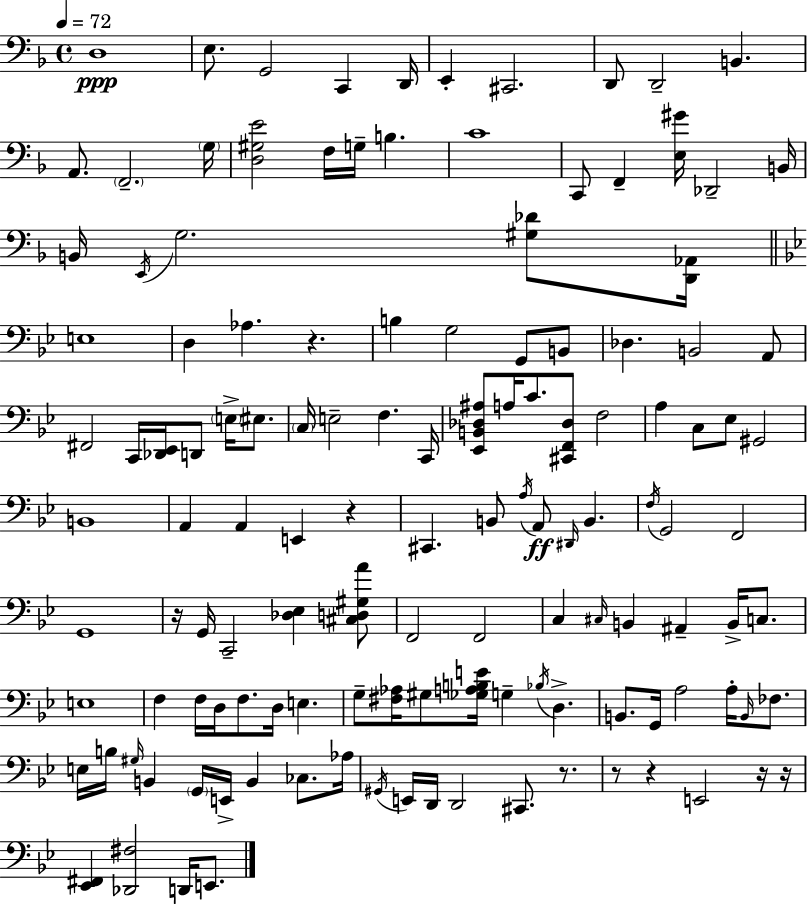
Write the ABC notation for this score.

X:1
T:
M:C
L:1/8
Q:1/4=72
K:Dm clef=bass
!ppp!D,8 | E,3/2 G,,4 C,,2 D,,/2 | .E,,2 ^C,,6 | D,, !tenuto!D,,4 =B,,3 |
A,,3/2 !tenuto!F,,6 G,/2 | [D,^G,E]4 F,/2 !tenuto!=G,/2 =B,3 | C8 | C,, !tenuto!F,,2 [E,^G]/2 !tenuto!_D,,4 =B,,/2 |
=B,,/2 {/E,,/2} G,6 [^G,_D] [=D,,_A,,]/2 ||
K:Bb clef=bass
=E,8 | D,2 _A,3 z3 | =B,2 G,4 G,, =B,, | _D,3 =B,,4 A,, |
^F,,4 C,,/2 [_D,,E,,]/2 =D,, !accent!=E,/2 ^E,3/2 | C,/2 !tenuto!=E,4 F,3 C,,/2 | [E,,=B,,_D,^A,] =A,/2 C3/2 [^C,,F,,_D,] F,4 | A,2 C, E, ^G,,4 |
=B,,8 | A,,2 A,,2 =E,,2 z2 | ^C,,3 =B,, {/A,/2} !ff!A,, {^D,,/2} =B,,3 | {/F,/2} G,,4 F,,4 |
G,,8 | z/2 G,,/2 !tenuto!C,,4 [_D,E,]2 [^C,=D,^G,A] | F,,4 F,,4 | C,2 {^C,/2} =B,,2 !tenuto!^A,,2 !accent!=B,,/2 =C,3/2 |
=E,8 | F,2 F,/2 D,/2 F,3/2 D,/2 =E,3 | !tenuto!G, [^F,_A,]/2 ^G, [_G,=A,=B,=E]/2 !tenuto!=G,2 {/_B,/2} !accent!D,3 | =B,,3/2 G,,/2 A,4 .A,/2 {=B,,/2} _F,3/2 |
=E,/2 =B,/2 {^G,/2} =B,,2 =G,,/2 !accent!=E,,/2 =B,,2 _C,3/2 _A,/2 | {/^G,,/2} =E,,/2 D,,/2 D,,4 ^C,,3/2 z3/2 | z z2 =E,,4 z/2 z/2 | [E,,^F,,]2 [_D,,^F,]4 =D,,/2 =E,,3/2 |]